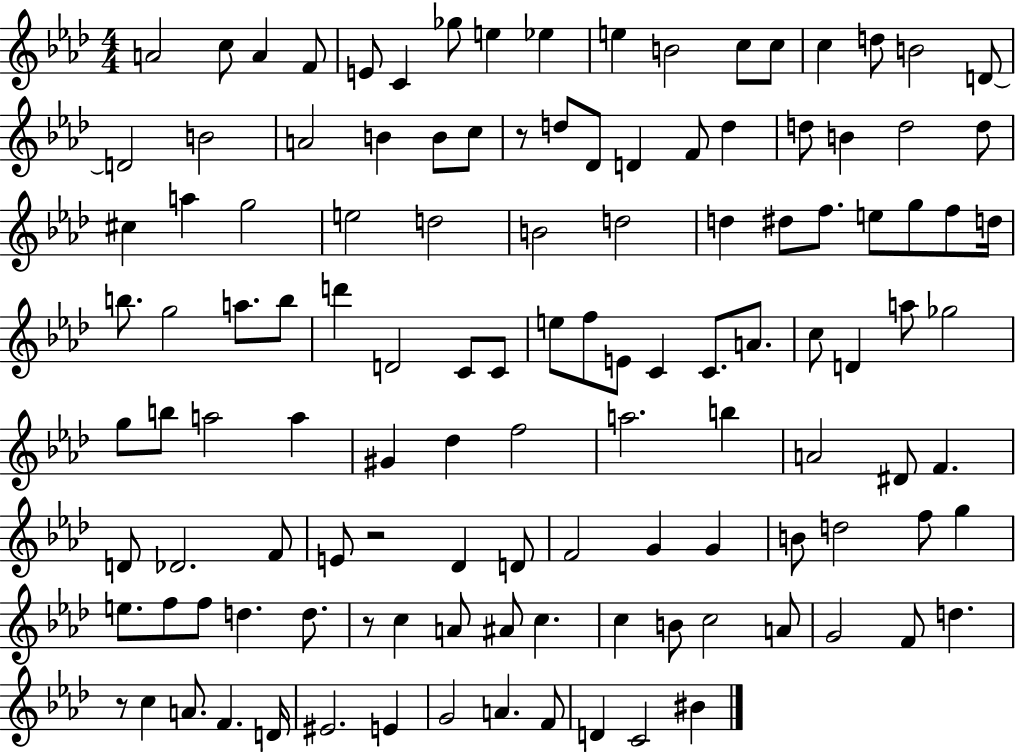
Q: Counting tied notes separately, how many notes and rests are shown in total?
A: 121